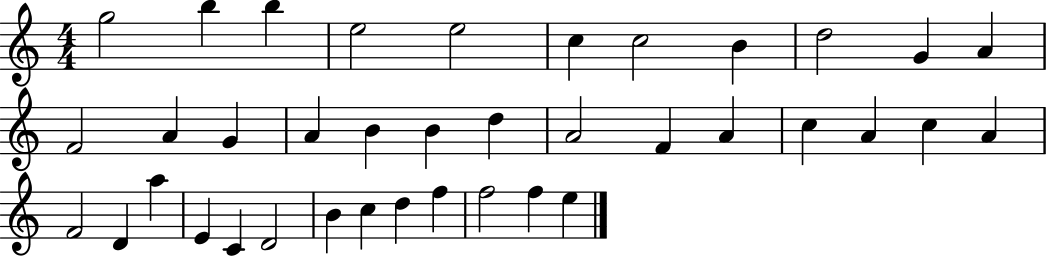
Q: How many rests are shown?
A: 0